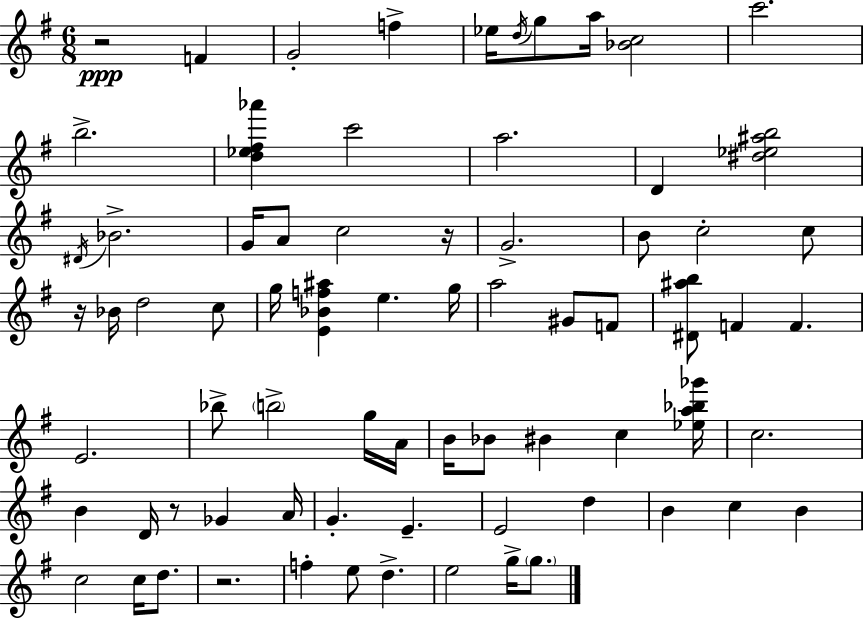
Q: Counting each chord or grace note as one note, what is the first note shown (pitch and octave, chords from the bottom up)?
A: F4